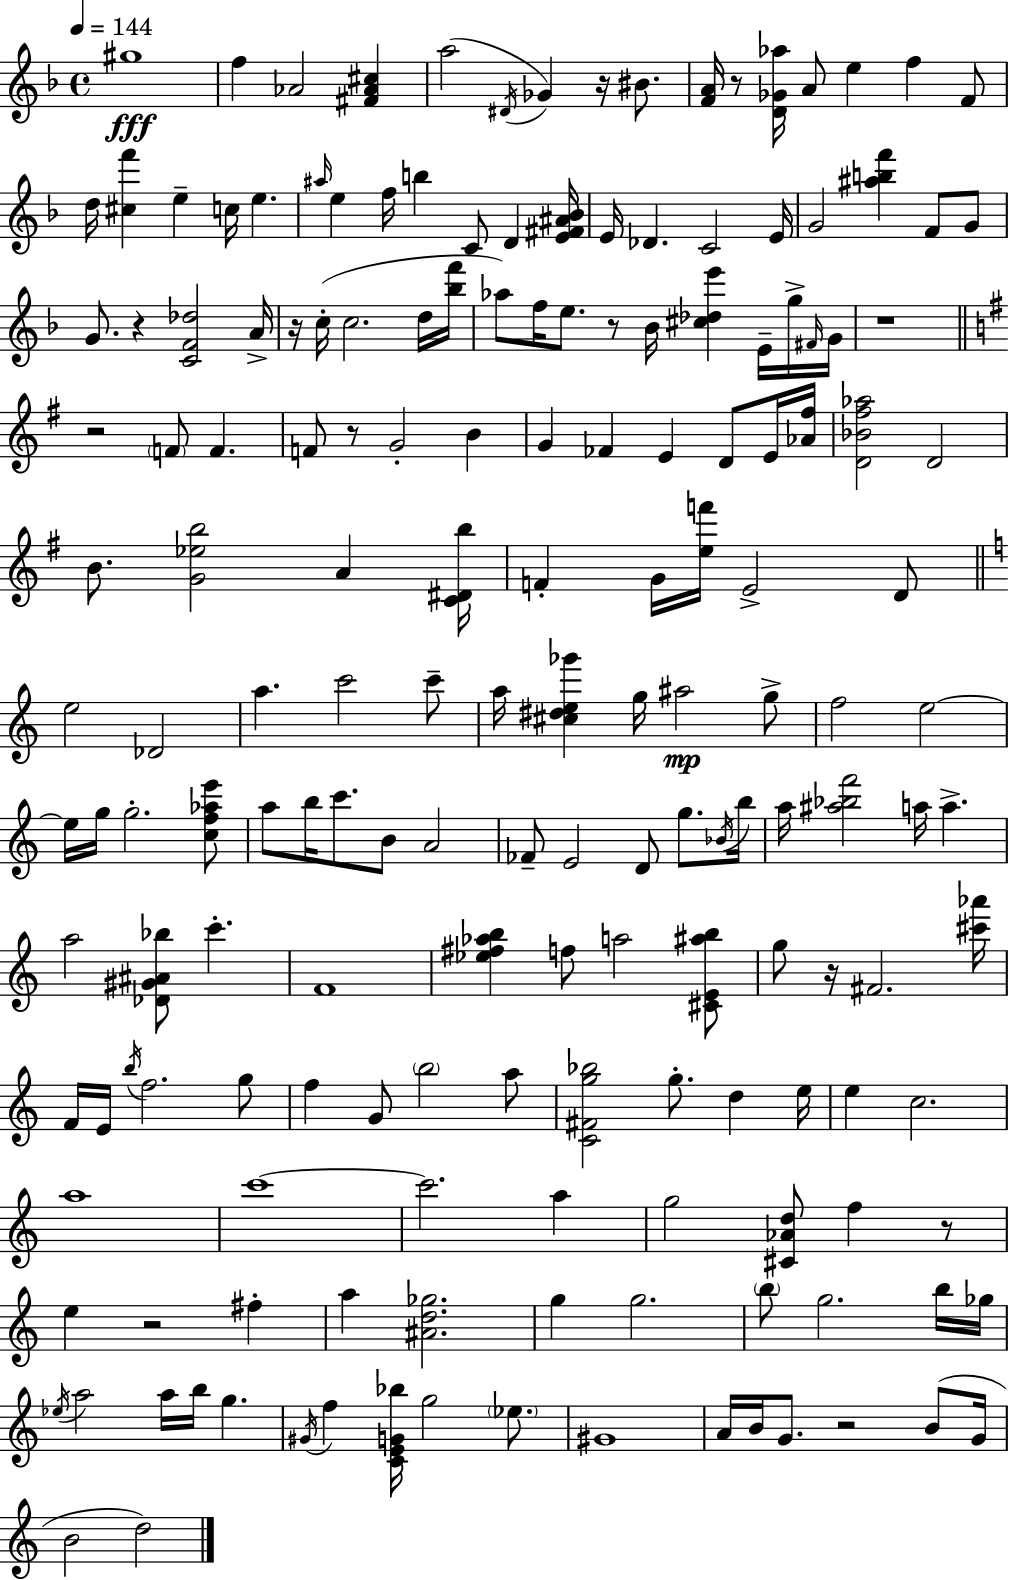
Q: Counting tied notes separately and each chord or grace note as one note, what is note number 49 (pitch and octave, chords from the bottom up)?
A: F#4